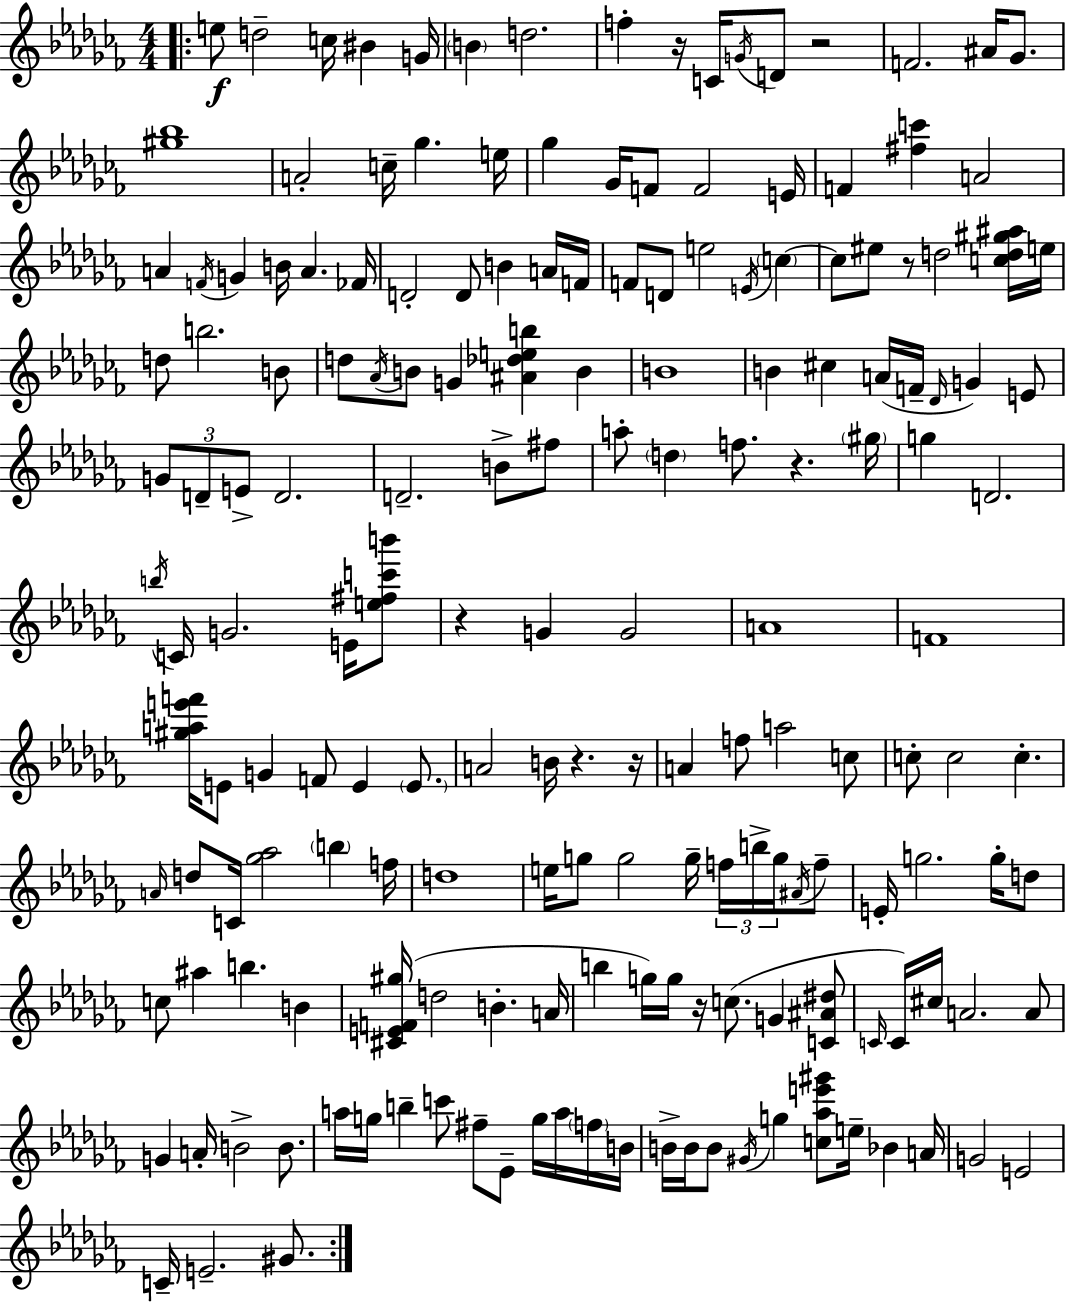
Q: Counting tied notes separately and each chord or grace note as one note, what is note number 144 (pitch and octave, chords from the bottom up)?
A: B4